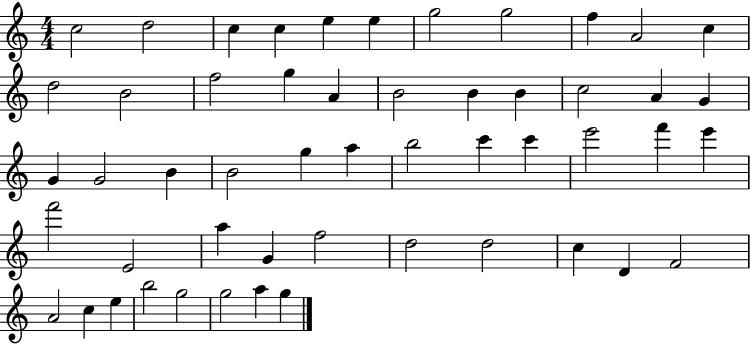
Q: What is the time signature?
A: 4/4